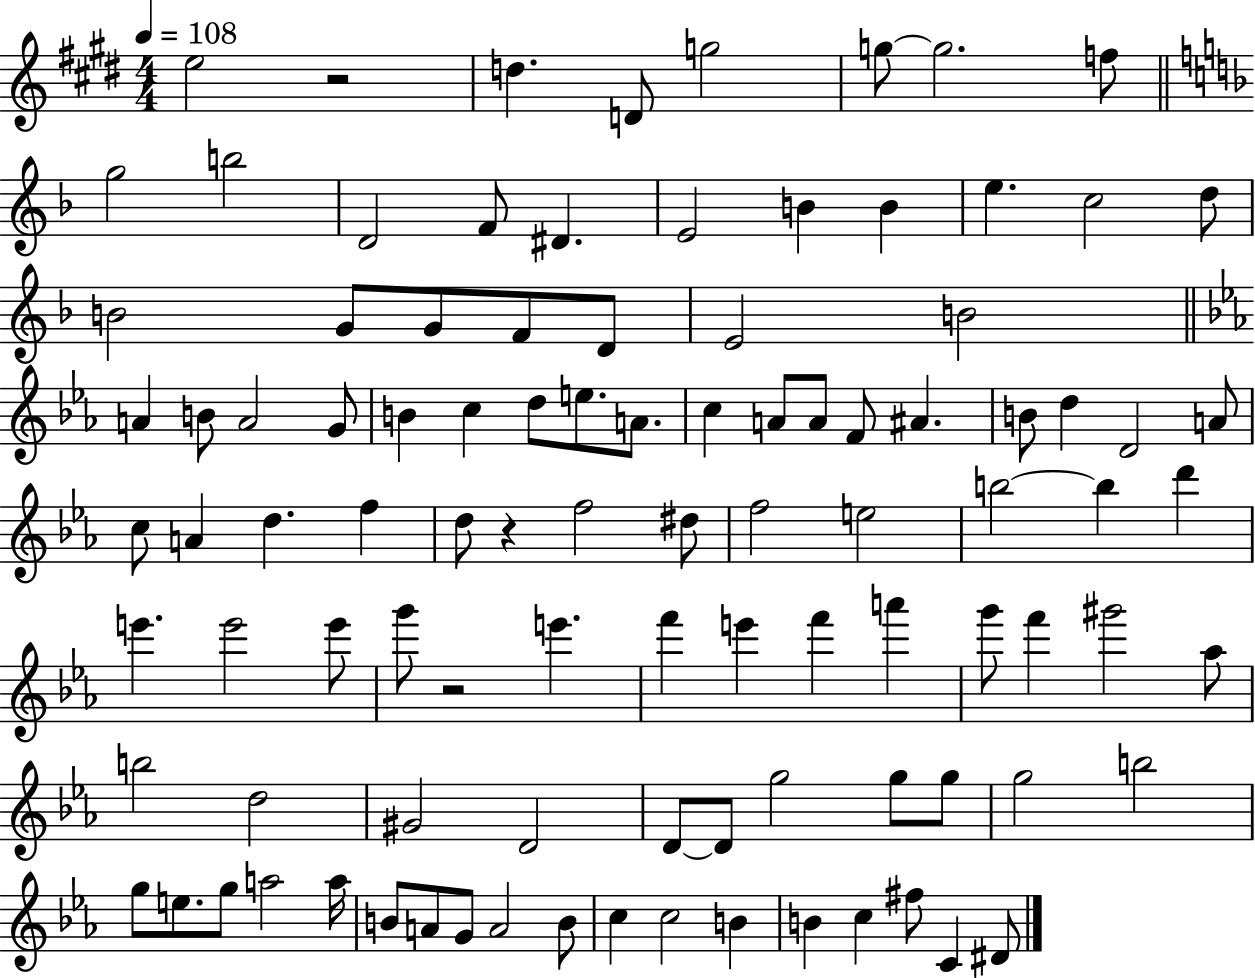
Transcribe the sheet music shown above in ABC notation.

X:1
T:
M:4/4
L:1/8
Q:1/4=108
K:E
e4 z4 | =d3 =D =g4 | =g- =g6 =f ||
K:Dm
g4 =b4 | D4 F ^D3 | E4 =B2 =B2 | e3 c4 d |
=B4 G G F D | E4 =B4 ||
K:Cm
=A2 =B =A4 G | =B2 c2 d =e3/2 =A3/2 | c2 =A =A F ^A3 | =B d2 D4 =A |
c =A2 d3 f2 | d z2 f4 ^d | f4 =e4 | =b4- =b2 d'2 |
=e'3 =e'4 =e' | g' z4 =e'3 | f'2 =e'2 f'2 =a'2 | g' f'2 ^g'4 a |
=b4 d4 | ^G4 D4 | D- D g4 g g | g4 =b4 |
g =e3/2 g =a4 =a/2 | =B =A G =A4 =B | c2 c4 =B2 | =B2 c2 ^f C2 ^D |]